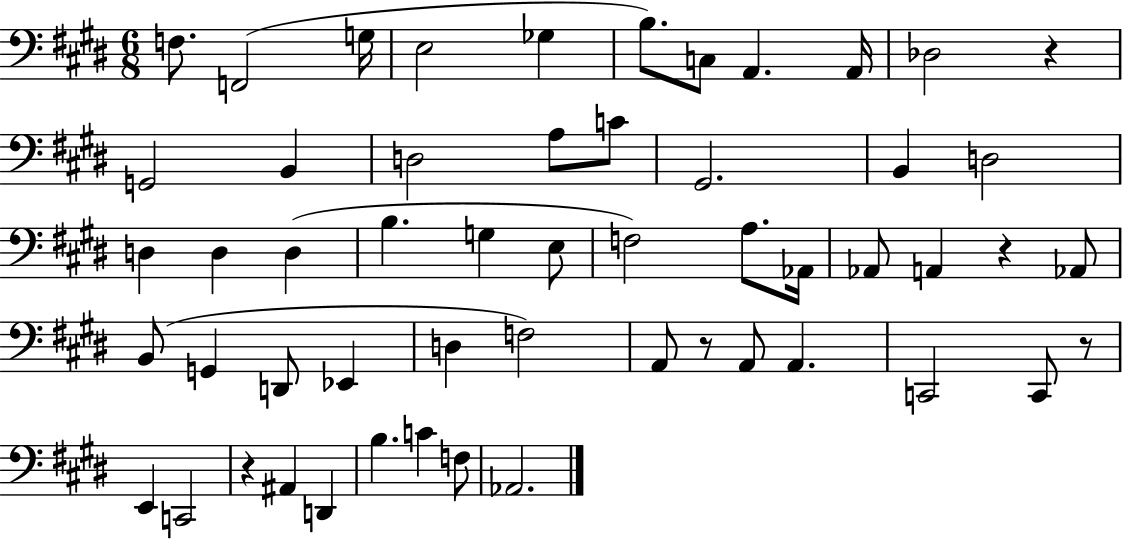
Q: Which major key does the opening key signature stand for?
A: E major